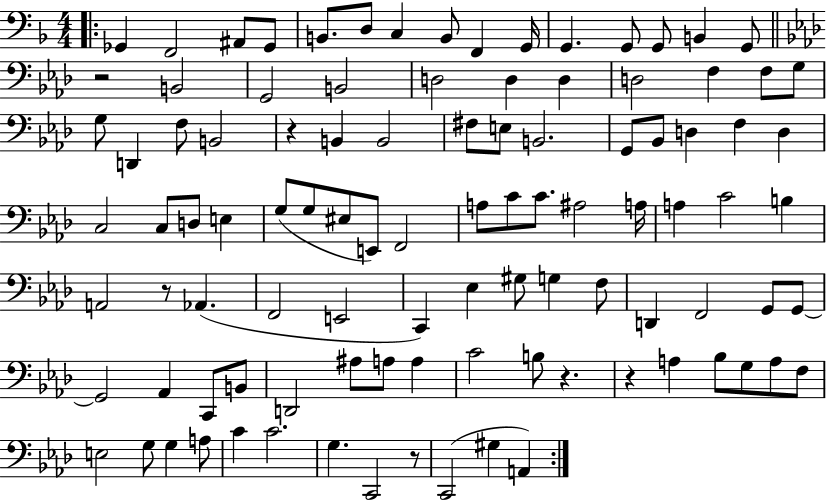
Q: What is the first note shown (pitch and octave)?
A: Gb2